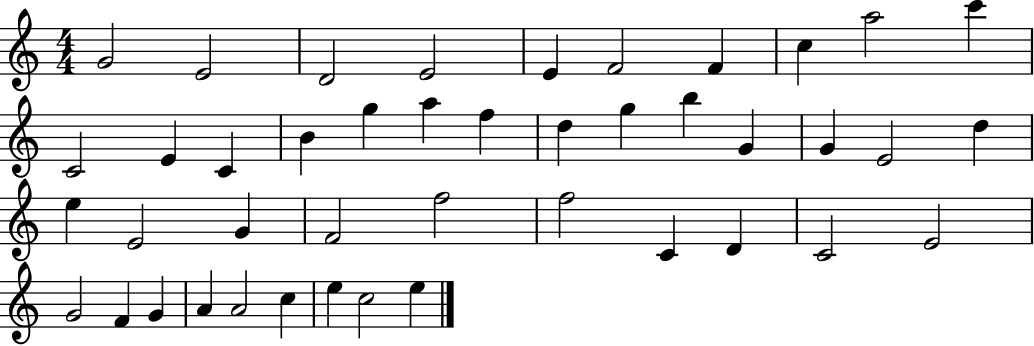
{
  \clef treble
  \numericTimeSignature
  \time 4/4
  \key c \major
  g'2 e'2 | d'2 e'2 | e'4 f'2 f'4 | c''4 a''2 c'''4 | \break c'2 e'4 c'4 | b'4 g''4 a''4 f''4 | d''4 g''4 b''4 g'4 | g'4 e'2 d''4 | \break e''4 e'2 g'4 | f'2 f''2 | f''2 c'4 d'4 | c'2 e'2 | \break g'2 f'4 g'4 | a'4 a'2 c''4 | e''4 c''2 e''4 | \bar "|."
}